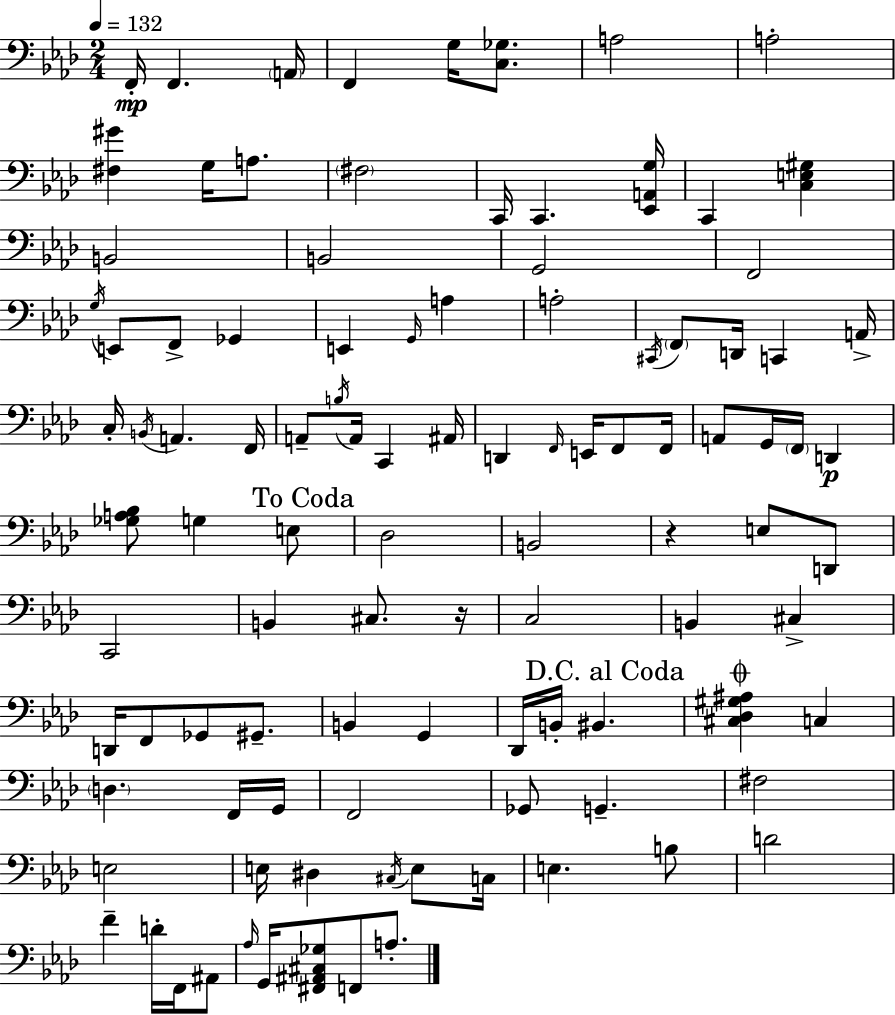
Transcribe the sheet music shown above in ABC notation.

X:1
T:
M:2/4
L:1/8
Q:1/4=132
K:Ab clef=bass
!mp!.F,,/2 F,,3 =A,,/2 | F,,2 G,/2 [C,_G,]3/2 | =A,4 | .=A,4 |
[^F,^G]2 =G,/2 =A,3/2 | ^F,4 | C,,/2 C,,3 [E,,=A,,G,]/2 | C,,2 [C,=E,^G,]2 |
=B,,4 | =B,,4 | G,,4 | F,,4 |
{/G,/2} =E,, !accent!F,, _G,,2 | =E,,2 {G,,/2} =A,2 | .=A,4 | {/^C,,/2} F,, =D,,/2 =C,,2 !accent!=A,,/2 |
.C,/2 {/=B,,/2} =A,,3 F,,/2 | !tenuto!=A,, {/=B,/2} =A,,/2 C,,2 ^A,,/2 | =D,,2 {F,,/2} =E,,/2 F,, F,,/2 | =A,, G,,/2 F,,/2 !p!=D,,2 |
[_G,=A,B,] =G,2 =E, "^To Coda"| D,4 | =B,,4 | z2 =E, =D,, |
C,,4 | =B,,2 ^C,3/2 z/2 | C,4 | =B,,2 !accent!^C,2 |
=D,,/2 F,, _G,, !tenuto!^G,,3/2 | =B,,2 G,,2 | D,,/2 .=B,,/2 ^B,,3 "^D.C. al Coda"| !coda![^C,D,^G,^A,]2 =C,2 |
=D,3 F,,/2 G,,/2 | F,,4 | _G,, !tenuto!=G,,3 | ^F,4 |
=E,4 | =E,/2 ^D,2 {/^C,/2} =E, =C,/2 | =E,3 =B, | =D4 |
!tenuto!F2 .=D/2 F,,/2 ^A,, | {A,/2} G,,/2 [^F,,^A,,^C,_G,] =F,, .=A,3/2 |]